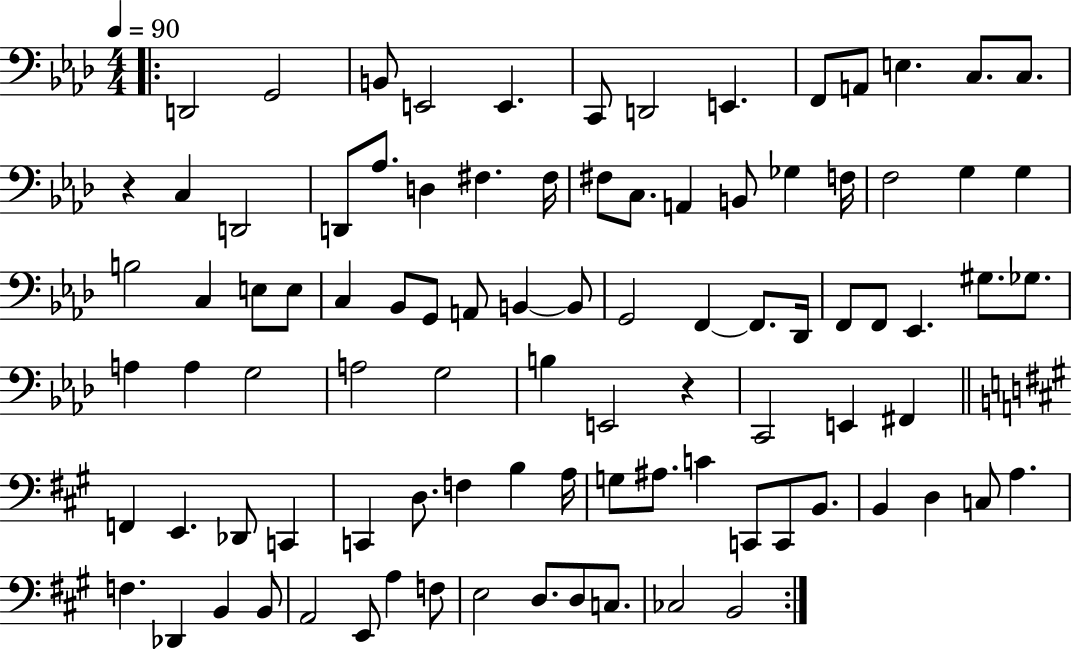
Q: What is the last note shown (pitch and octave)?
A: B2